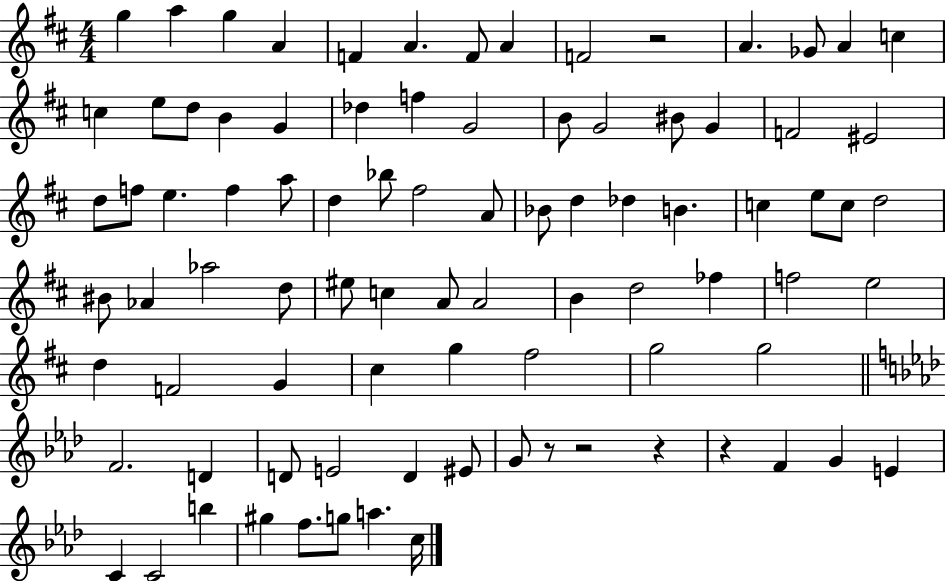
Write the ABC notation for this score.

X:1
T:
M:4/4
L:1/8
K:D
g2 a2 g2 A2 | =F2 A3 =F A2 | =F4 z4 | A3 _G A2 =c2 |
=c2 e d B2 G2 | _d2 =f2 G4 | B G4 ^B G2 | =F4 ^E4 |
d =f e3 =f2 a | d2 _b f4 A | _B d2 _d2 =B3 | =c2 e =c d4 |
^B _A2 _a4 d | ^e =c2 A A4 | B2 d4 _f2 | =f4 e4 |
d2 =F4 G2 | c2 g2 f4 | g4 g4 ||
K:Ab
F6 =D2 | =D =E4 =D2 ^E | G z z4 z2 | z2 F2 G2 =E2 |
C2 C4 =b2 | ^g2 f3/2 =g =a3 c/2 |]